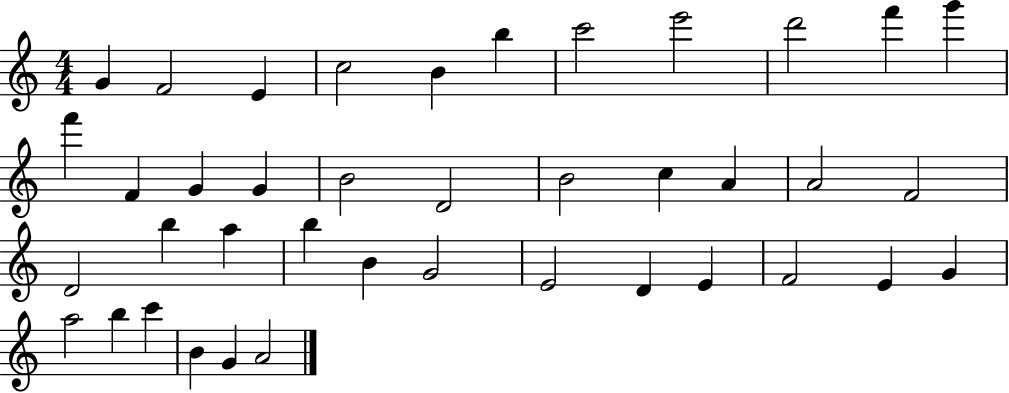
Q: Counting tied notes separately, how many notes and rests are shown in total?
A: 40